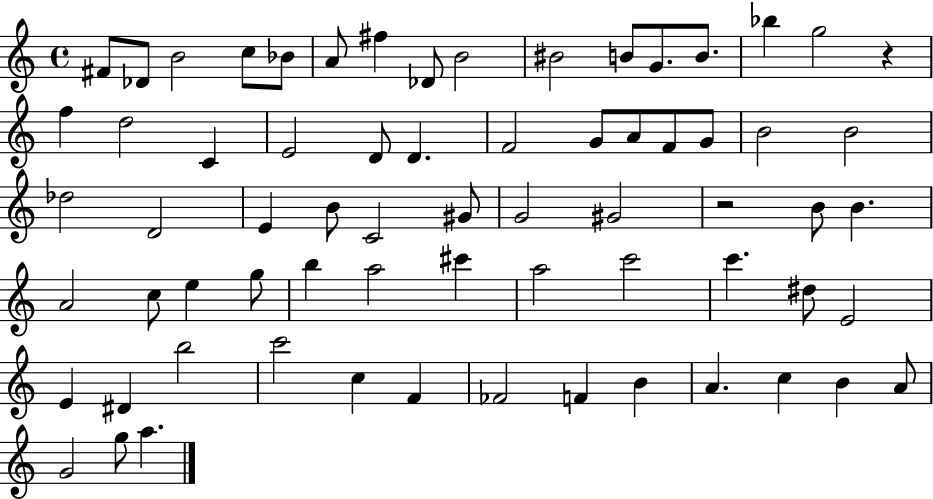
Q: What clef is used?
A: treble